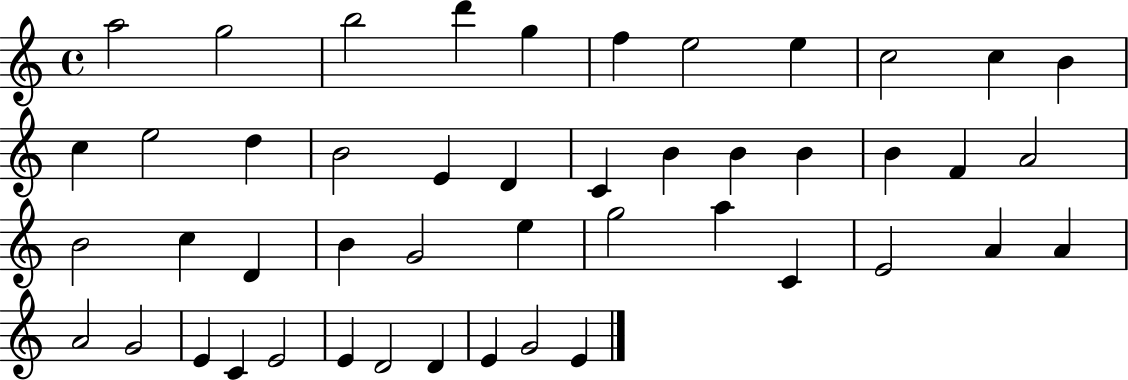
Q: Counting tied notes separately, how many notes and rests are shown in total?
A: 47